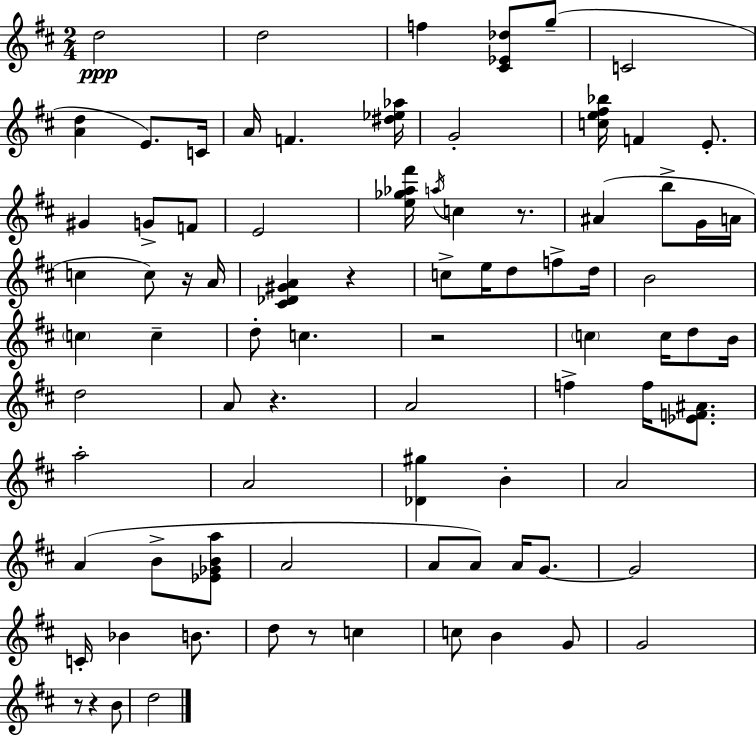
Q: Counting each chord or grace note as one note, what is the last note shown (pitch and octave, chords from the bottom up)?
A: D5